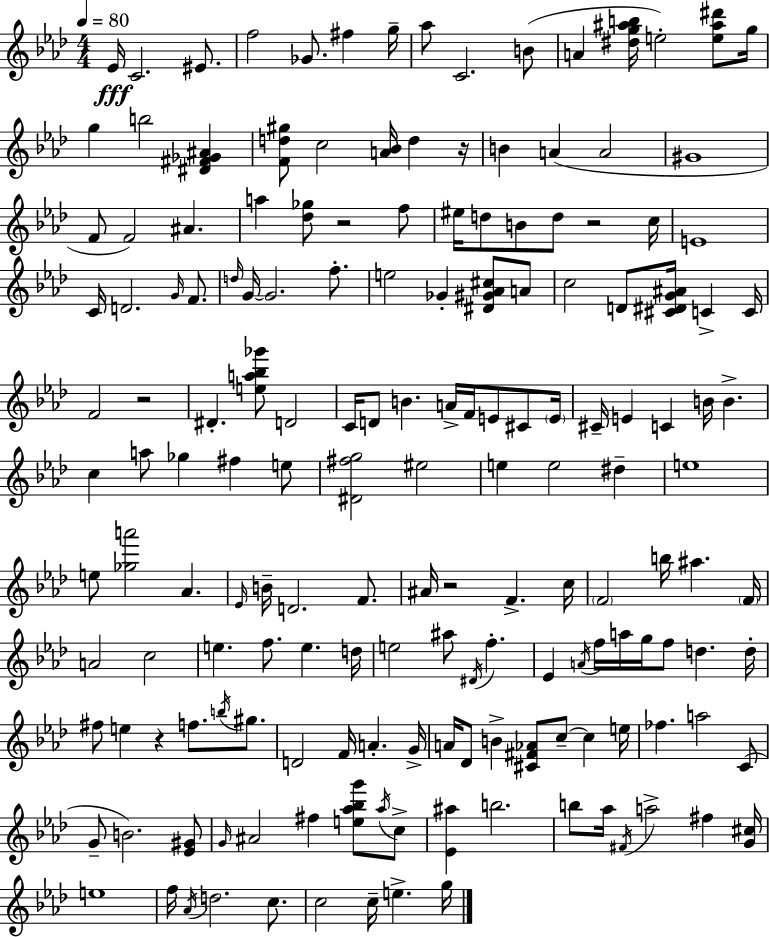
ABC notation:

X:1
T:
M:4/4
L:1/8
Q:1/4=80
K:Ab
!fff!E/2 C6 ^E3/2 | f4 _G3/2 ^f2 !tenuto!=g/2 | a C6 (=B | =A2 [^dg^a=b]/2 .=e4) [=e^a^d'] g/2 |
g2 =b4 [^D^F_G^A]2 | [F=d^g] c4 [=AB]/2 =d2 z/2 | =B2 (=A2 =A4 | ^G8 |
F F4) ^A3 | =a2 [d_g] z4 f | ^e/2 =d =B =d z4 c/2 | =E8 |
C/2 =D6 {G/2} F3/2 | {=d/2} G/2- G6 .f3/2 | =e4 ._G2 [^D^GA^c] =A | c4 =D [^C^DG^A]/2 !accent!=C2 =C/2 |
F4 z4 | .^D3 [=e=ab_g'] =D4 | C/2 =D =B3 !accent!=A/2 F/2 =E ^C =E/2 | !tenuto!^C/2 =E2 =C2 =B/2 !accent!=B3 |
c2 =a _g2 ^f2 =e | [^D^fg]4 ^e4 | =e2 =e4 !tenuto!^d2 | =e8 |
=e [_g=a']4 _A3 | {E/2} !tenuto!=B/2 =D6 F3/2 | ^A/2 z4 !accent!F3 c/2 | F4 =b/2 ^a3 F/2 |
=A4 c4 | =e3 f3/2 =e3 =d/2 | =e4 ^a {/^D/2} .f3 | E2 {/=A/2} f/2 =a/2 g/2 f =d3 .=d/2 |
^f =e2 z2 =f3/2 {/=b/2} ^g3/2 | =D4 F/2 .=A3 !accent!G/2 | =A/2 D !accent!=B2 [^C^F_A] !tenuto!=c- =c2 =e/2 | _f3 =a4 (C |
!tenuto!G =B6) [E^G] | {G/2} ^A4 ^f2 [=e_abg'] {/_a/2} !accent!c | [E^a]2 =b6 | =b a/2 {/^F/2} !accent!=a4 ^f2 [G^c]/2 |
=e8 | f/2 {/A/2} =d6 c3/2 | c4 !tenuto!c/2 !accent!=e3 g/2 |]